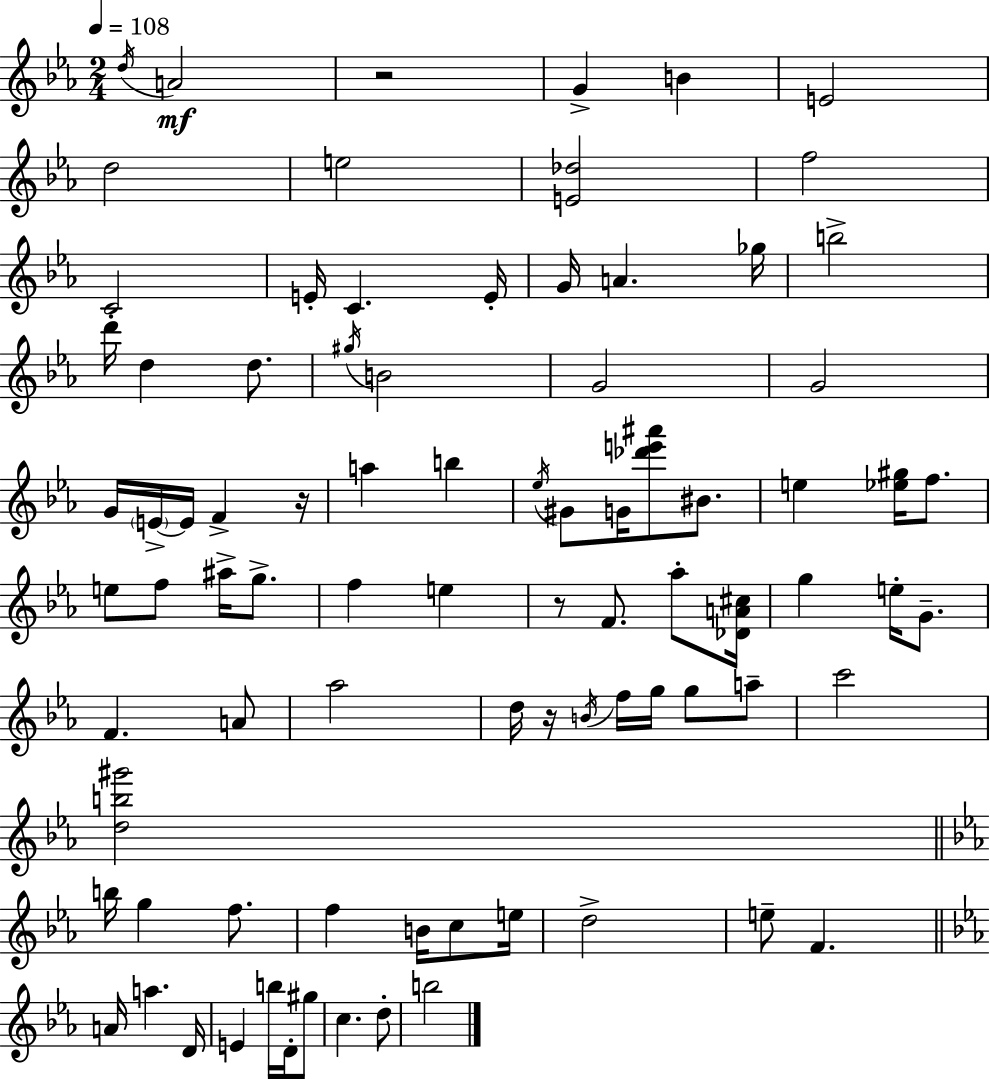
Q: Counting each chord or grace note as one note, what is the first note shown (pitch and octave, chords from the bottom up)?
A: D5